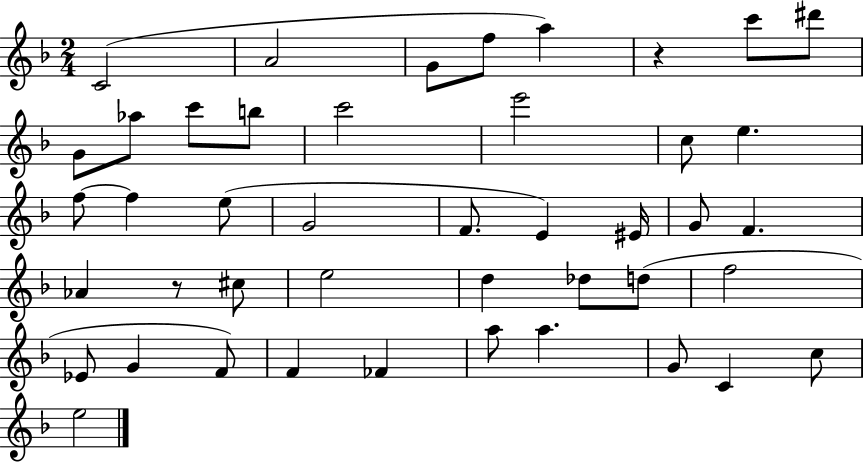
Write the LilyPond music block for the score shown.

{
  \clef treble
  \numericTimeSignature
  \time 2/4
  \key f \major
  c'2( | a'2 | g'8 f''8 a''4) | r4 c'''8 dis'''8 | \break g'8 aes''8 c'''8 b''8 | c'''2 | e'''2 | c''8 e''4. | \break f''8~ f''4 e''8( | g'2 | f'8. e'4) eis'16 | g'8 f'4. | \break aes'4 r8 cis''8 | e''2 | d''4 des''8 d''8( | f''2 | \break ees'8 g'4 f'8) | f'4 fes'4 | a''8 a''4. | g'8 c'4 c''8 | \break e''2 | \bar "|."
}